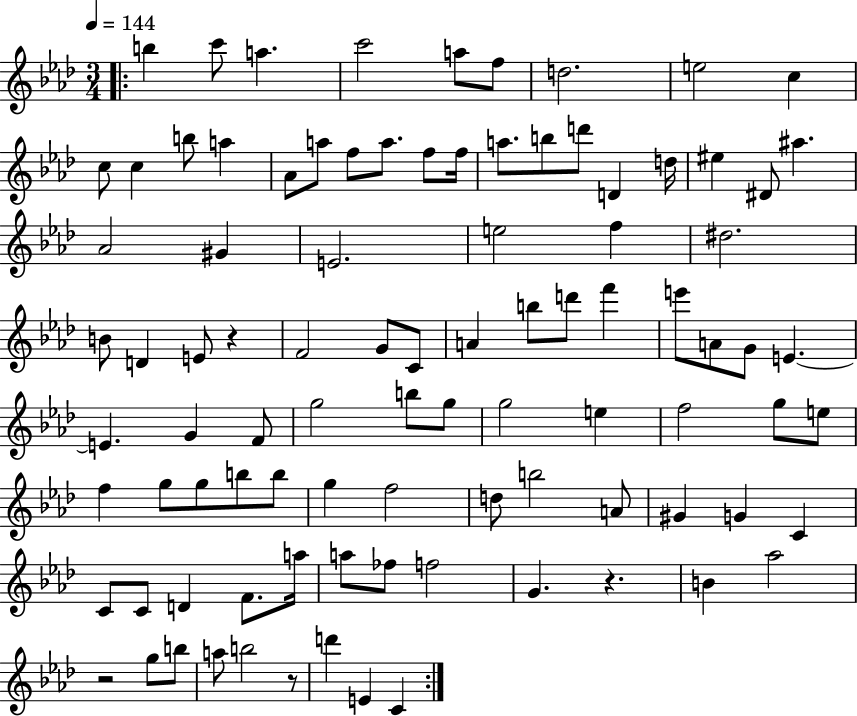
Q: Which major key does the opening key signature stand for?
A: Ab major